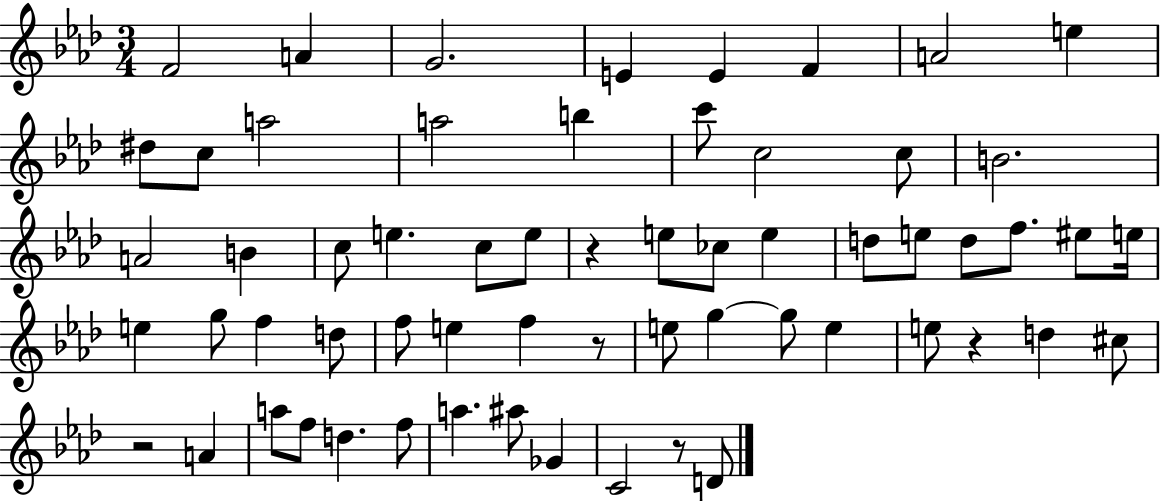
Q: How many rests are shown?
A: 5